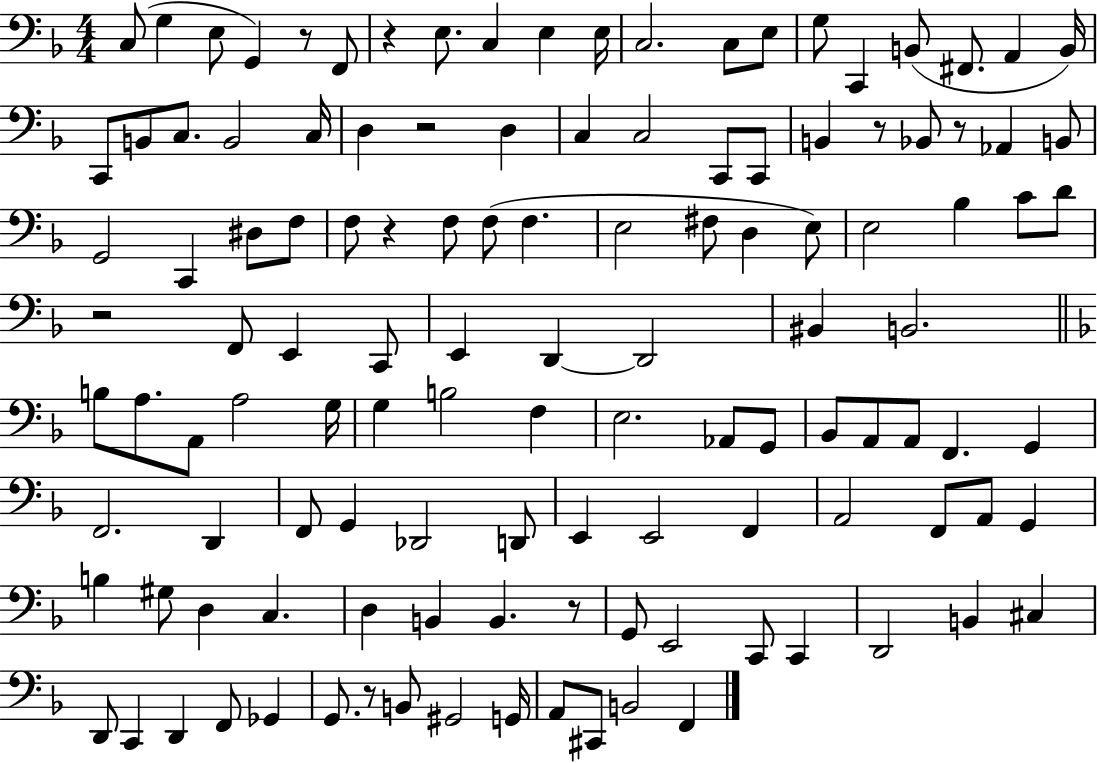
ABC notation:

X:1
T:
M:4/4
L:1/8
K:F clef=bass
(C, G,2 E, G,,2) z F,, | z2 E,3/2 C,2 E,2 E,/2 | C,6 C, E, | G, C,,2 (=B,, ^F,,3/2 A,,2 =B,,/2) |
C,, =B,, C,3/2 =B,,4 C,/2 | D,2 z4 D,2 | C,2 C,4 C,, C,, | =B,,2 z _B,, z _A,,2 =B,, |
G,,4 C,,2 ^D, F, | F, z2 F, (F, F,3 | E,4 ^F, D,2 E,) | E,4 B,2 C D |
z4 F,, E,,2 C,, | E,,2 D,,2- D,,4 | ^B,,2 =B,,6 ||
K:Dm clef=bass
=B, A,3/2 A,, A,4 G,/2 | G,2 =B,4 F,2 | E,6 _A,, G,, | B,, A,, A,, F,,3 G,,2 |
F,,6 D,,2 | F,, G,,2 _D,,4 =D,, | E,,2 E,,4 F,,2 | A,,4 F,, A,, G,,2 |
=B,2 ^G, D,2 C,3 | D,2 =B,,2 =B,,3 z | G,, E,,4 C,, C,,2 | D,,4 =B,,2 ^C,2 |
D,, C,,2 D,,2 F,, _G,,2 | G,,3/2 z =B,, ^G,,4 =G,,/2 | A,, ^C,, =B,,4 F,,2 |]